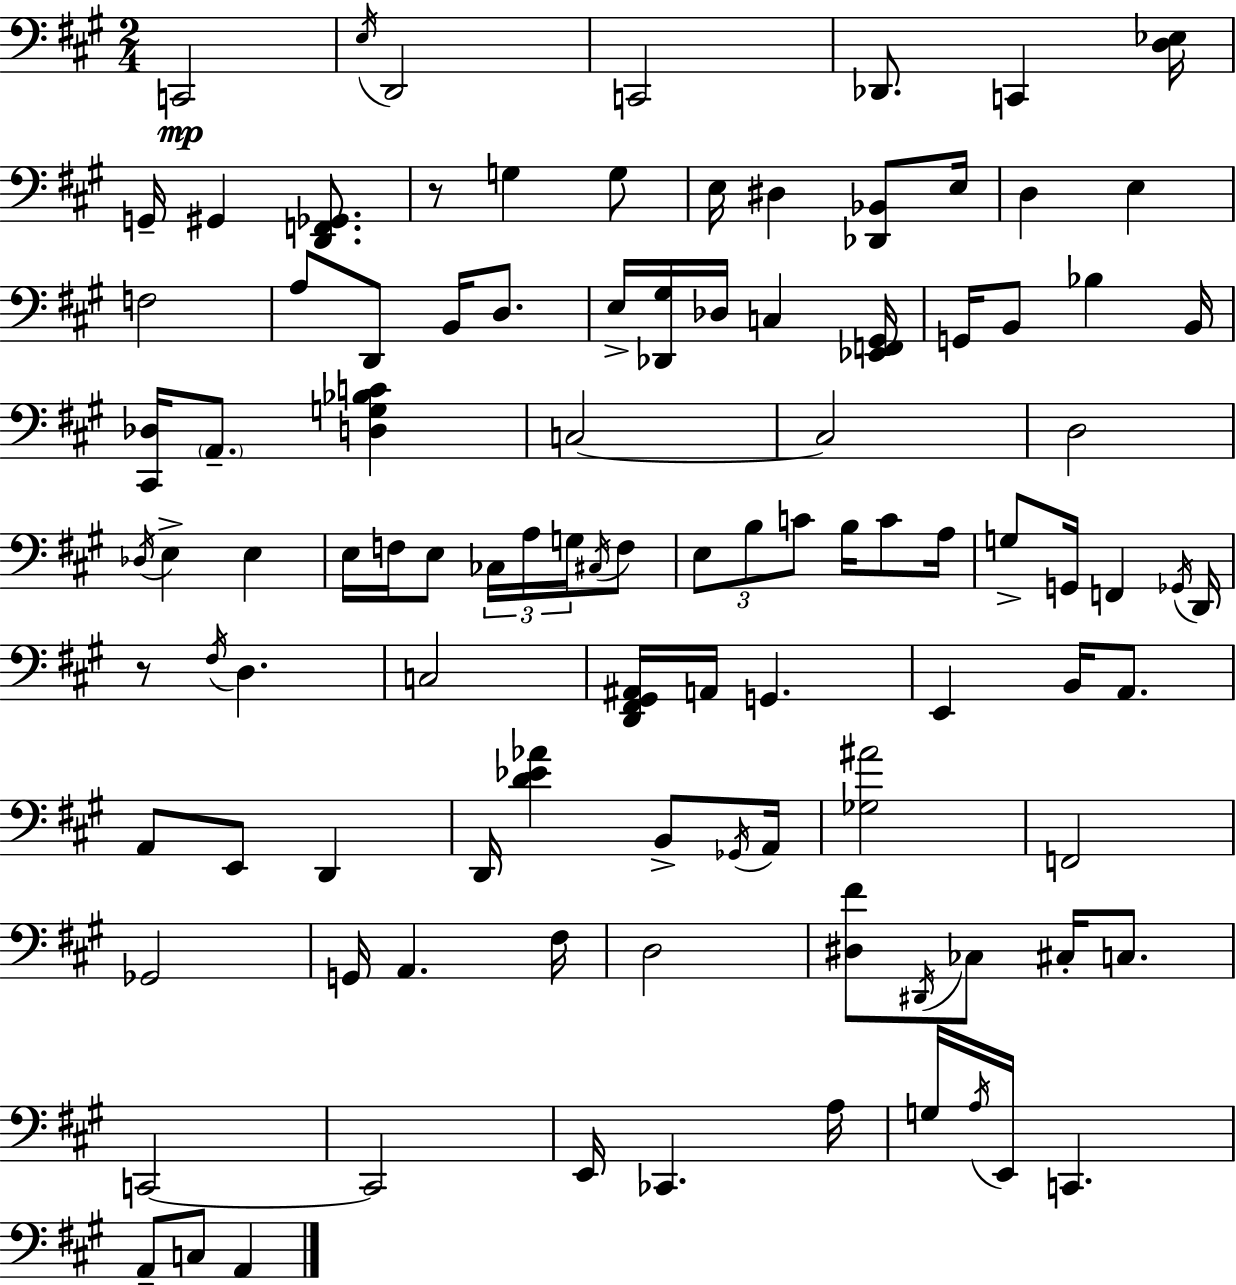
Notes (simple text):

C2/h {E3/s} D2/h C2/h Db2/e. C2/q [D3,Eb3]/s G2/s G#2/q [D2,F2,Gb2]/e. R/e G3/q G3/e E3/s D#3/q [Db2,Bb2]/e E3/s D3/q E3/q F3/h A3/e D2/e B2/s D3/e. E3/s [Db2,G#3]/s Db3/s C3/q [Eb2,F2,G#2]/s G2/s B2/e Bb3/q B2/s [C#2,Db3]/s A2/e. [D3,G3,Bb3,C4]/q C3/h C3/h D3/h {Db3/s} E3/q E3/q E3/s F3/s E3/e 3(Cb3/s A3/s G3/s) {C#3/s} F3/e 3(E3/e B3/e C4/e) B3/s C4/e A3/s G3/e G2/s F2/q {Gb2/s} D2/s R/e {F#3/s} D3/q. C3/h [D2,F#2,G#2,A#2]/s A2/s G2/q. E2/q B2/s A2/e. A2/e E2/e D2/q D2/s [D4,Eb4,Ab4]/q B2/e {Gb2/s} A2/s [Gb3,A#4]/h F2/h Gb2/h G2/s A2/q. F#3/s D3/h [D#3,F#4]/e {D#2/s} Cb3/e C#3/s C3/e. C2/h C2/h E2/s Cb2/q. A3/s G3/s {A3/s} E2/s C2/q. A2/e C3/e A2/q